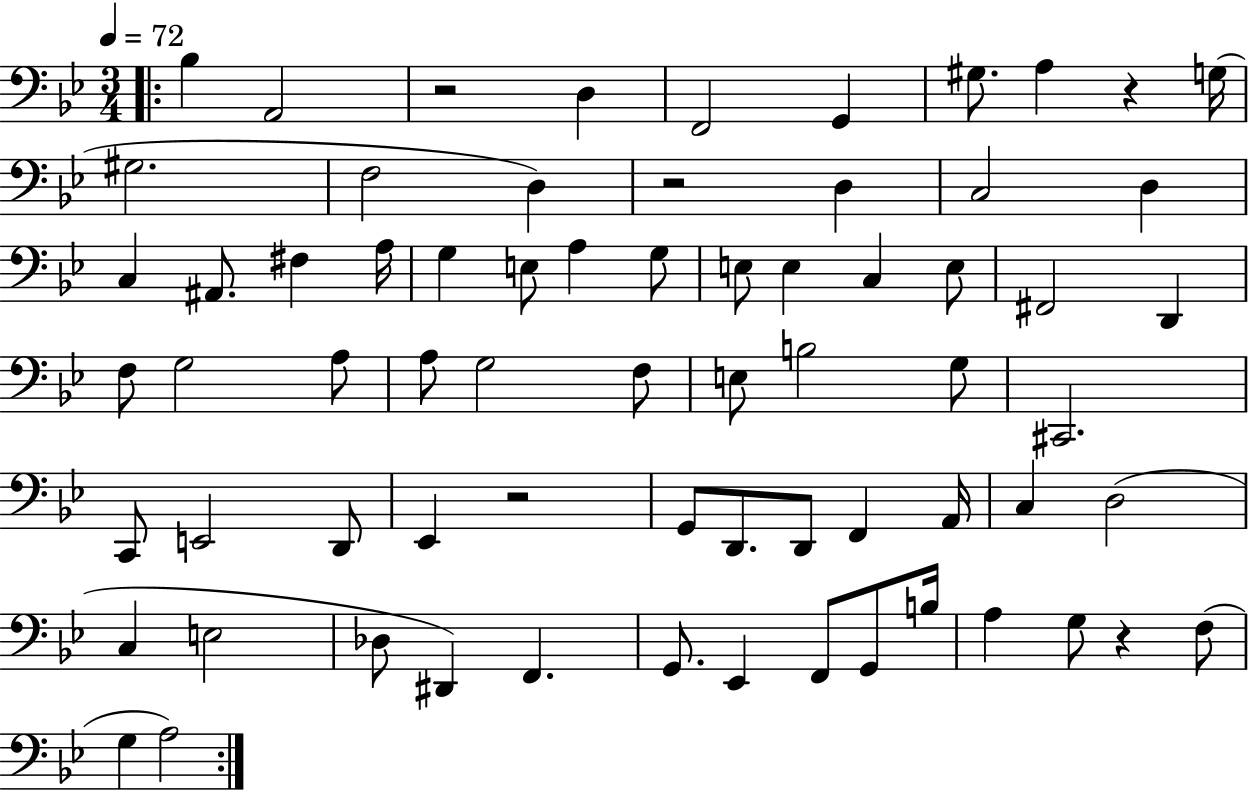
X:1
T:
M:3/4
L:1/8
Q:1/4=72
K:Bb clef=bass
|: B,2 A,,4 | z4 D,2 | F,,4 G,,2 | ^G,3/2 A,2 z2 (=G,/2 |
^G,6 | F,4 D,2) | z4 D,2 | C,4 D,2 |
C,2 ^A,,3/2 ^F,2 =A,/2 | G,2 =E, A,2 G, | =E, =E,2 C,2 =E, | ^F,,4 D,,2 |
F, G,4 A, | A, G,4 F, | =E, =B,4 G, | ^C,,6 |
C,, =E,,4 D,, | E,,2 z4 | G,, D,,3/2 D,, F,,2 A,,/2 | C,2 (D,4 |
C,2 =E,4 | _D, ^D,,2) F,,3 | G,,3/2 E,,2 F,, G,, =B,/2 | A,2 G, z2 (F, |
G,2 A,4) :|